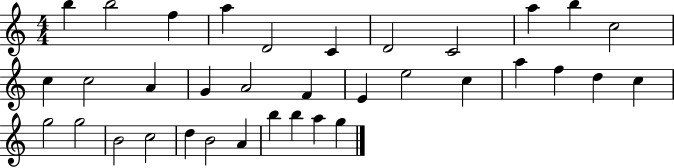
B5/q B5/h F5/q A5/q D4/h C4/q D4/h C4/h A5/q B5/q C5/h C5/q C5/h A4/q G4/q A4/h F4/q E4/q E5/h C5/q A5/q F5/q D5/q C5/q G5/h G5/h B4/h C5/h D5/q B4/h A4/q B5/q B5/q A5/q G5/q